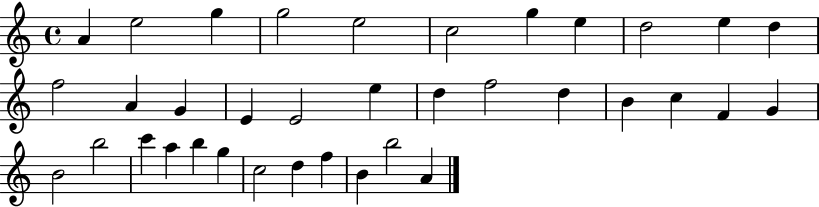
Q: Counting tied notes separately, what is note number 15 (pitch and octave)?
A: E4